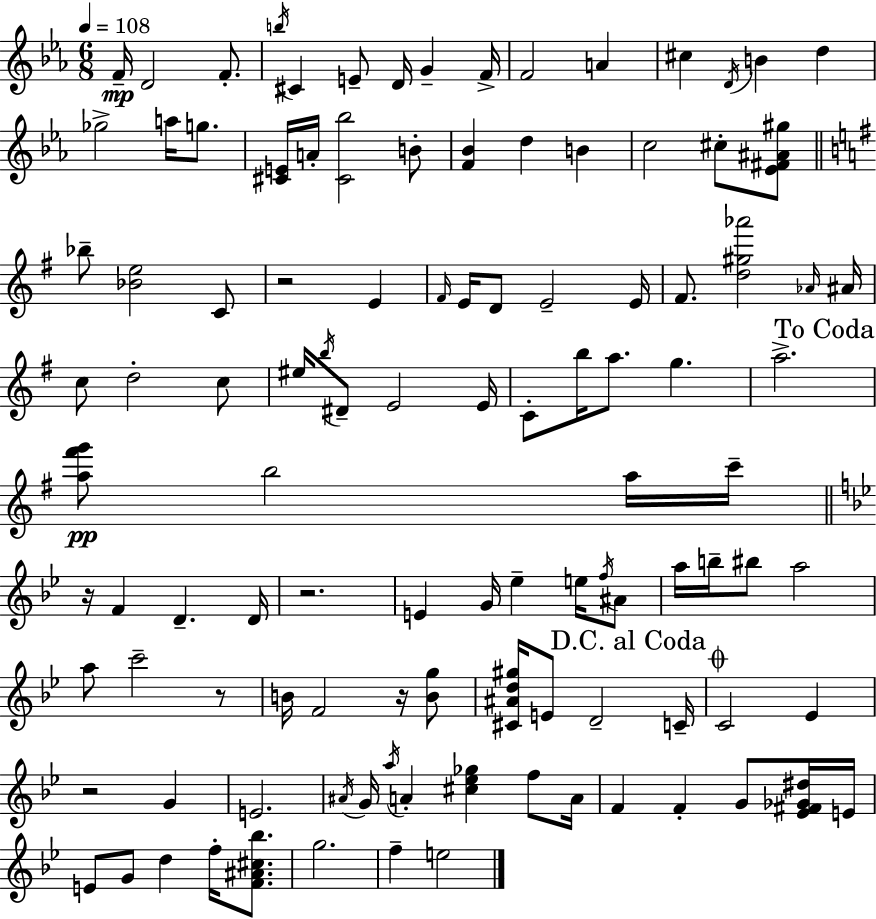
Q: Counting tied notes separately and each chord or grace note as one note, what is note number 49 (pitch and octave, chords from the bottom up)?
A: E4